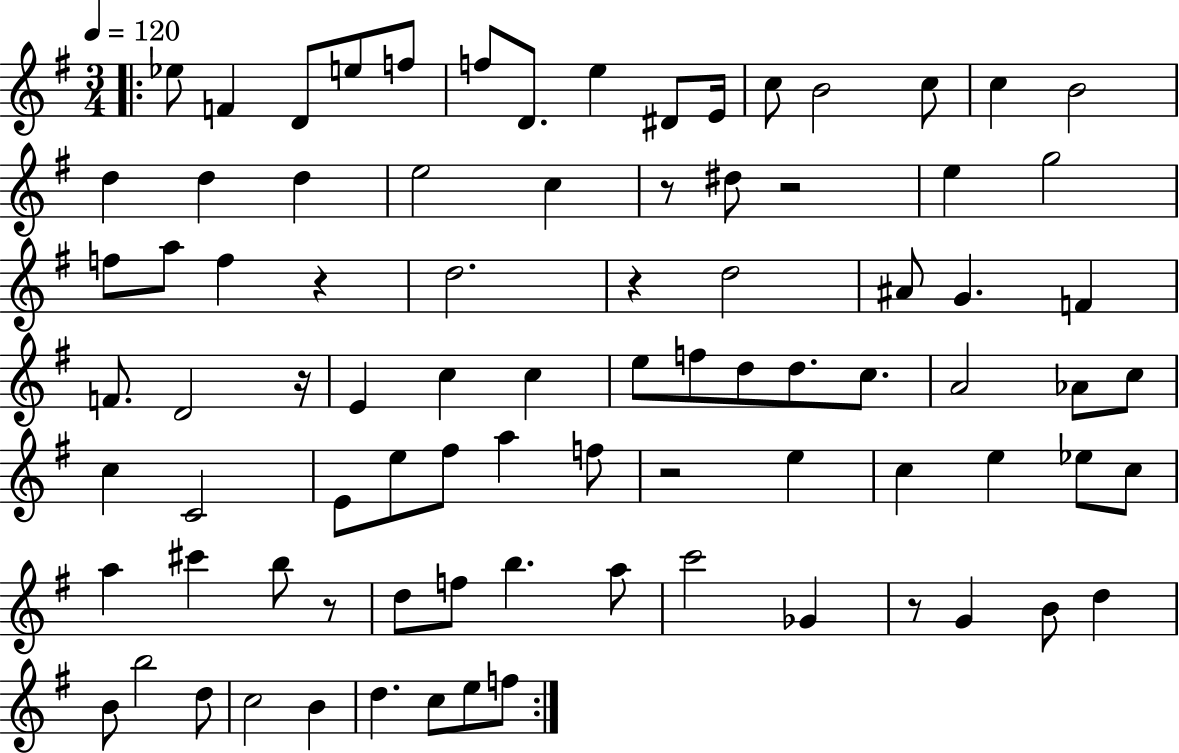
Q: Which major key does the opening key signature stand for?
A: G major